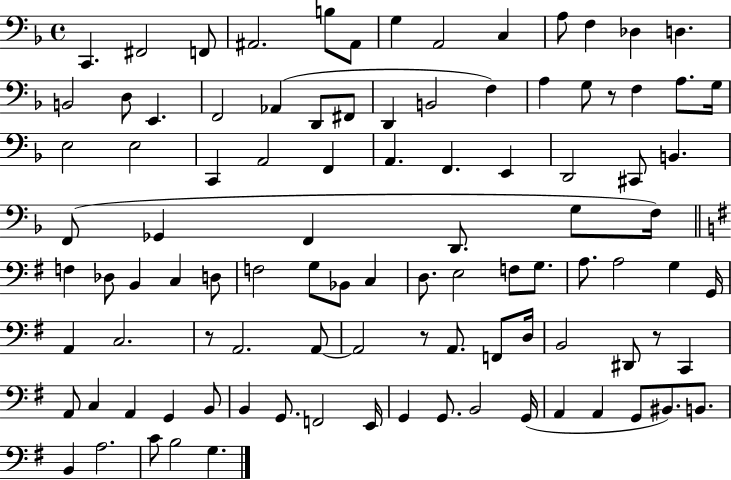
X:1
T:
M:C
L:1/8
K:F clef=bass
C,,3 ^F,,4 =F,, | ^A,,6 =B, ^A,, | G,2 A,,4 C,2 | A, F,2 _D,2 =D,3 |
=B,,4 D, E,,3 | F,,4 (_A,,2 D,, ^F,, | D,,2 =B,,4 F,2) | A,2 G, z F,2 A,3/2 G,/2 |
E,4 E,4 | C,,2 A,,4 F,,2 | A,,3 F,,3 E,,2 | D,,4 ^C,, =B,,3 |
(F,, _G,,2 F,,2 D,,3/2 =G, F,/2) ||
K:G clef=bass
=F,2 _D, B,,2 C,2 =D, | =F,4 G, _B,, C,2 | D,3/2 E,4 =F, G,3/2 | A,3/2 A,4 G,2 G,,/2 |
A,,2 C,6 | z A,,6 A,,- | A,,4 z A,,3/2 =F,, D,/2 | B,,4 ^D,, z C,,2 |
A,, C,2 A,,2 G,,2 B,, | B,,2 G,,3/2 =F,,4 E,,/2 | G,,2 G,,3/2 B,,4 (G,,/2 | A,,2 A,,2 G,, ^B,,3/2) =B,,3/2 |
B,,2 A,6 | C B,4 G,3 |]